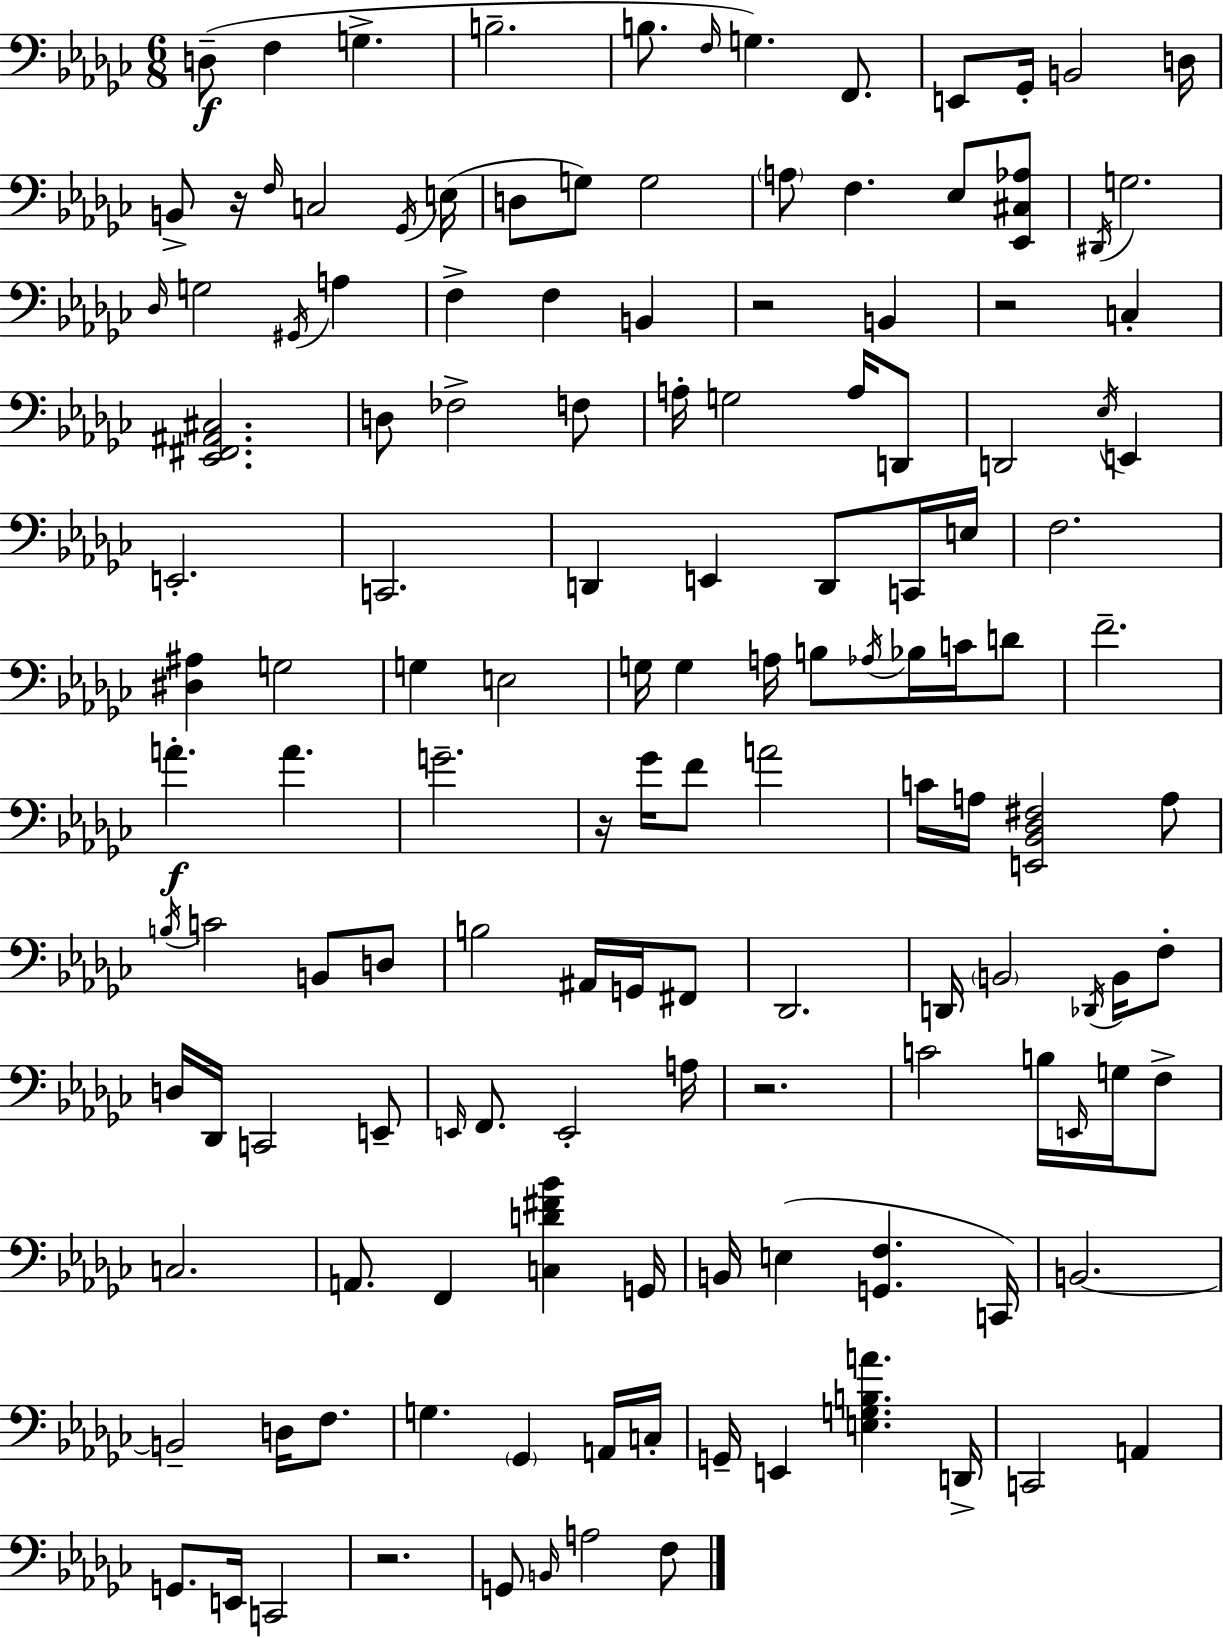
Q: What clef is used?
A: bass